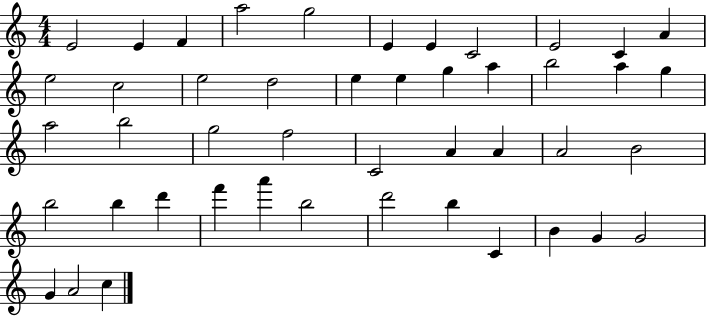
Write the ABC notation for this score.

X:1
T:
M:4/4
L:1/8
K:C
E4 E2 F2 | a4 g4 | E2 E2 C4 | E4 C2 A2 |
e4 c4 | e4 d4 | e2 e2 g2 a2 | b4 a2 g2 |
a4 b4 | g4 f4 | C4 A2 A2 | A4 B4 |
b4 b2 d'2 | f'2 a'2 b4 | d'4 b2 C2 | B2 G2 G4 |
G2 A4 c2 |]